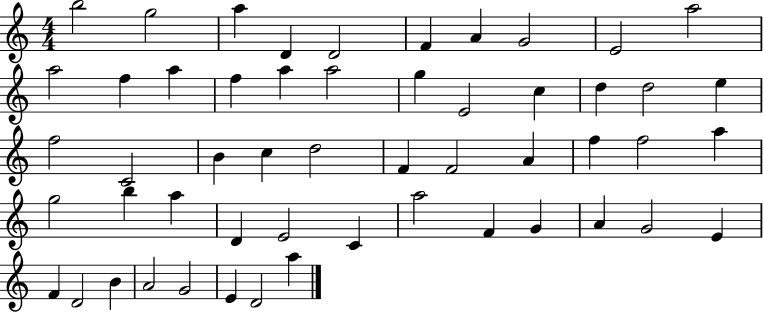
B5/h G5/h A5/q D4/q D4/h F4/q A4/q G4/h E4/h A5/h A5/h F5/q A5/q F5/q A5/q A5/h G5/q E4/h C5/q D5/q D5/h E5/q F5/h C4/h B4/q C5/q D5/h F4/q F4/h A4/q F5/q F5/h A5/q G5/h B5/q A5/q D4/q E4/h C4/q A5/h F4/q G4/q A4/q G4/h E4/q F4/q D4/h B4/q A4/h G4/h E4/q D4/h A5/q